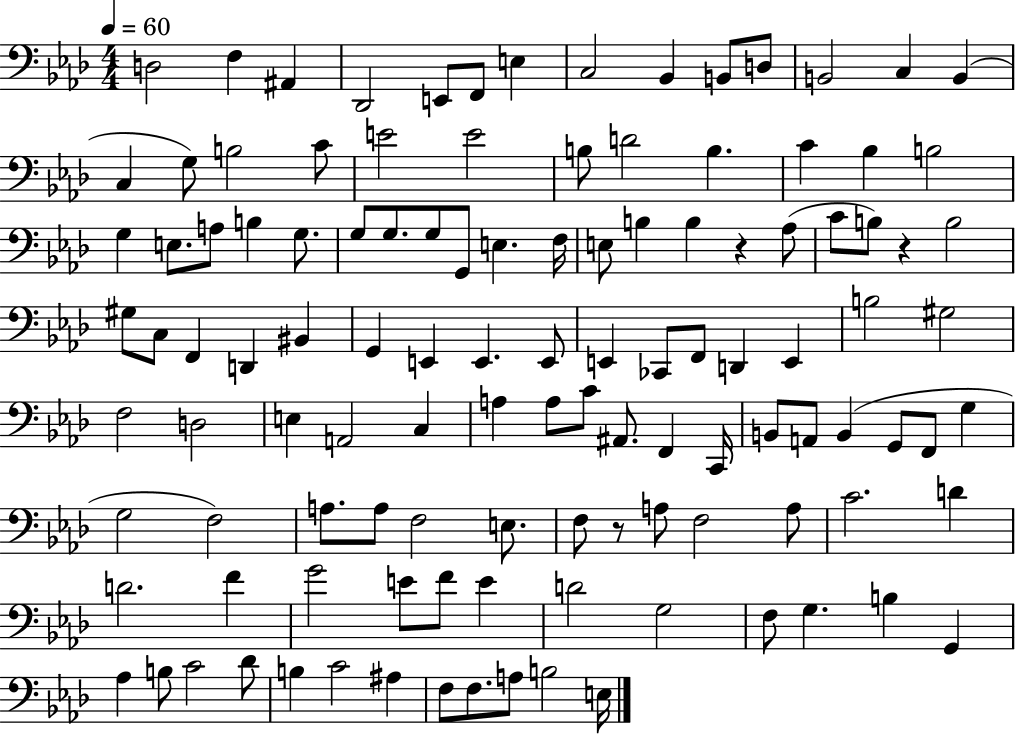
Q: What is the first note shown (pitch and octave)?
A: D3